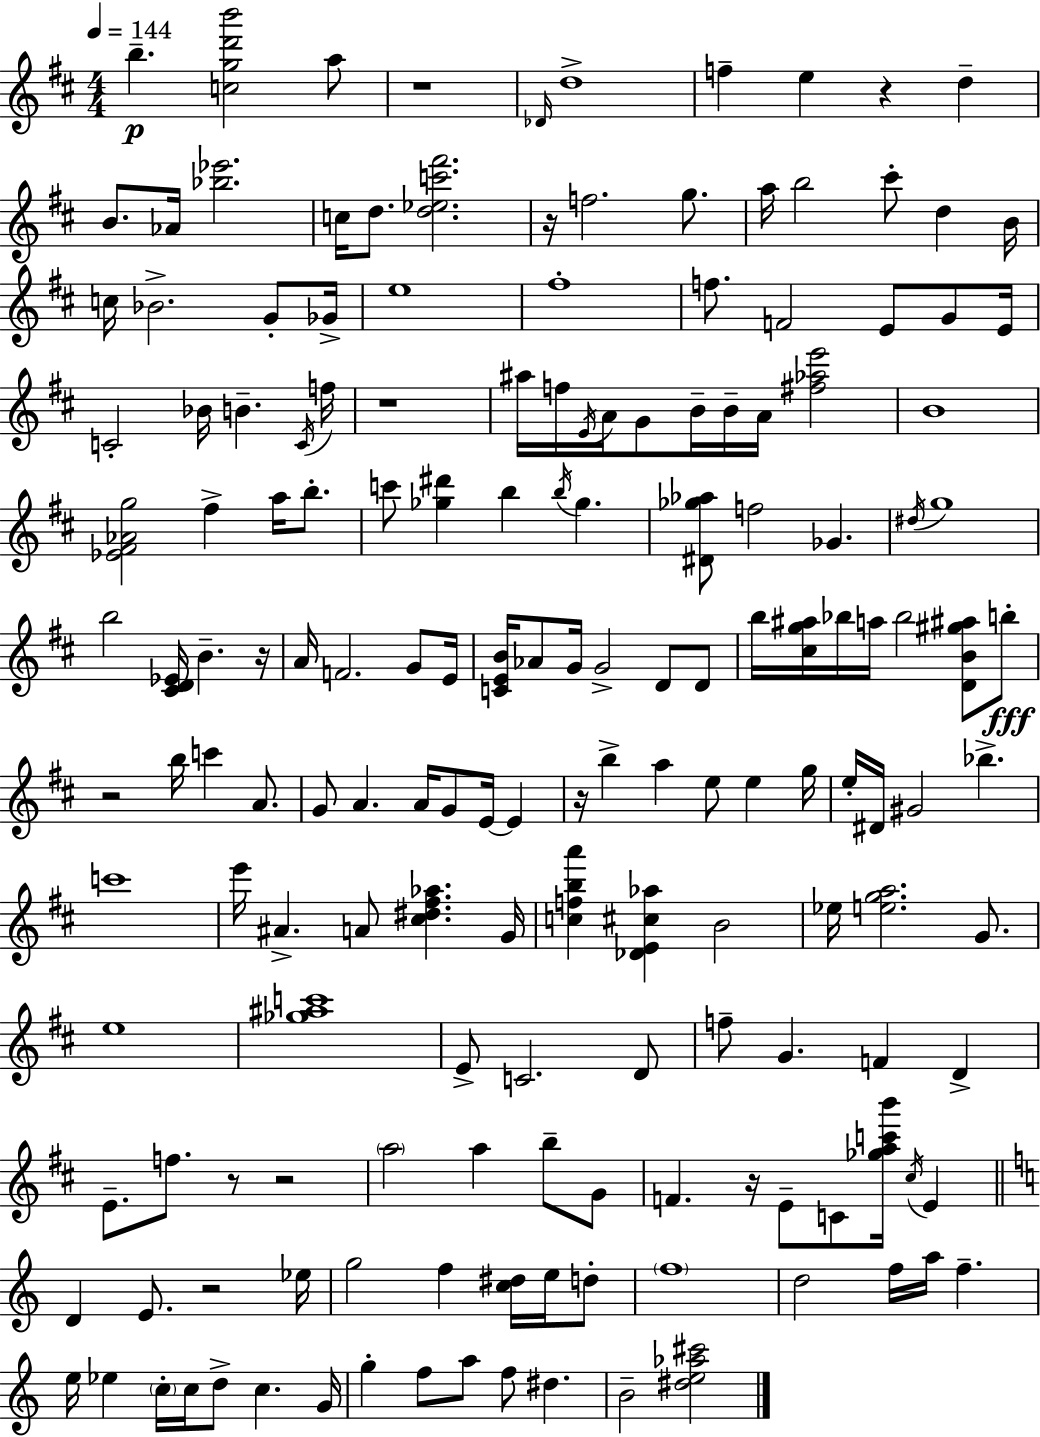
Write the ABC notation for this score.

X:1
T:
M:4/4
L:1/8
Q:1/4=144
K:D
!p!!tenuto!b3 [=cgd'b']4 a | z8 | {_D/2} !accent!=d8 | !tenuto!=f2 e2 z2 !tenuto!d2 |
B3/2 _A/2 [_b_e']6 | =c/2 d3/2 [d_e=c'f']6 | z/2 =f6 g3/2 | a/2 b4 .c' d2 B/2 |
=c/2 !accent!_B6 .G !accent!_G/2 | e8 | .f8 | =f3/2 =F4 E G E/2 |
.=C4 _B/2 !tenuto!=B3 {/=C/2} =f/2 | z8 | ^a/2 =f/2 {/E/2} =A/2 G !tenuto!B/2 !tenuto!B/2 =A/2 [^f_ae']4 | B8 |
[_EF_Ag]4 !accent!f2 =a/2 .b3/2 | =c' [_g^d']2 b2 {/b/2} _g3 | [^D_g_a] =f4 _G3 | {/^d/2} g8 |
b4 [CD_E]/2 !tenuto!B3 z/2 | A/2 =F6 G E/2 | [=CEB]/2 _A G/2 !accent!G4 D D | b/2 [cg^a]/2 _b/2 =a/2 _b4 [D=B^g^a] !fff!.=b |
z4 b/2 =c'2 A3/2 | G A3 A/2 G E/2- E2 | z/2 !accent!b2 a2 e e2 g/2 | .e/2 ^D/2 ^G4 !accent!_b3 |
=c'8 | e'/2 !accent!^A3 =A [c^df_a]3 G/2 | [=c=fba']2 [_DE^c_a]2 B4 | _e/2 [=ega]6 G3/2 |
e8 | [_g^a=c']8 | !accent!E =C6 D | !tenuto!=f G3 =F2 !accent!D2 |
!tenuto!E3/2 =f3/2 z z4 | a4 a2 !tenuto!b G | =F3 z/2 !tenuto!E =C [_ga=c'b']/2 {/^c/2} E2 ||
K:C
D2 E3/2 z4 _e/2 | g4 f2 [c^d]/2 e/2 .=d | f8 | d4 f/2 a/2 !tenuto!f3 |
e/2 _e2 .c/2 c/2 !accent!d c3 G/2 | .g2 f a f ^d3 | !tenuto!B4 [^de_a^c']4 |]